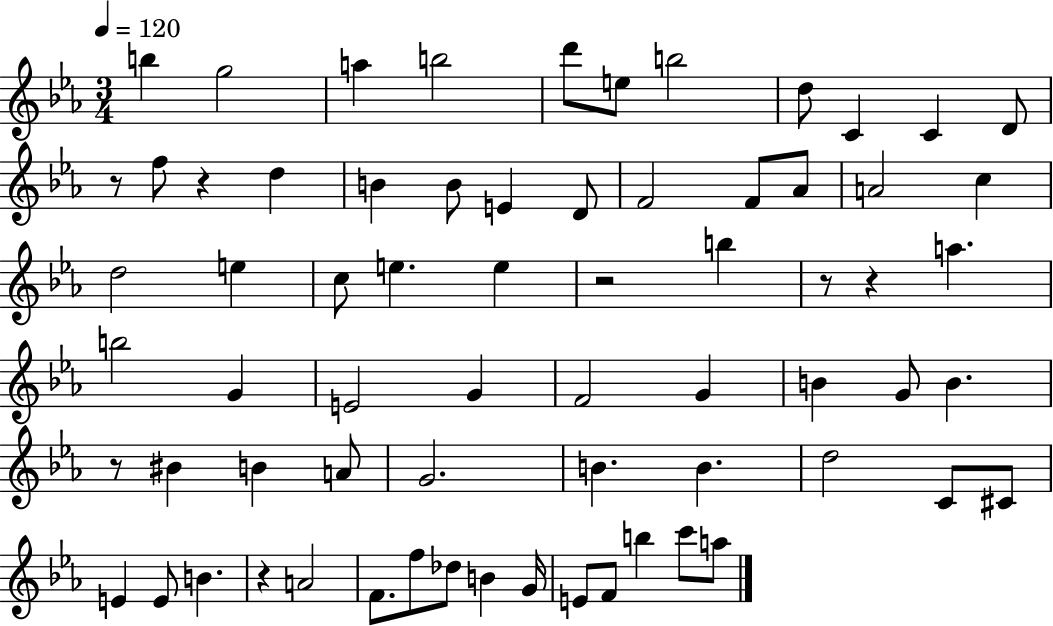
X:1
T:
M:3/4
L:1/8
Q:1/4=120
K:Eb
=b2 g4 | =a2 =b4 | d' =e =b4 | d C2 C2 D |
z f z2 d2 | =B2 =B =E2 D | F4 F A | =A4 c2 |
d4 =e2 | c =e3 =e2 | z4 =b2 | z z2 =a3 |
=b4 G2 | =E4 G2 | F4 G2 | =B2 G =B3 |
z ^B2 =B2 =A | G6 | =B3 =B3 | d4 C ^C |
=E2 =E =B3 | z2 =A4 | F3/2 f _d =B2 G/2 | =E F =b2 c' =a |]